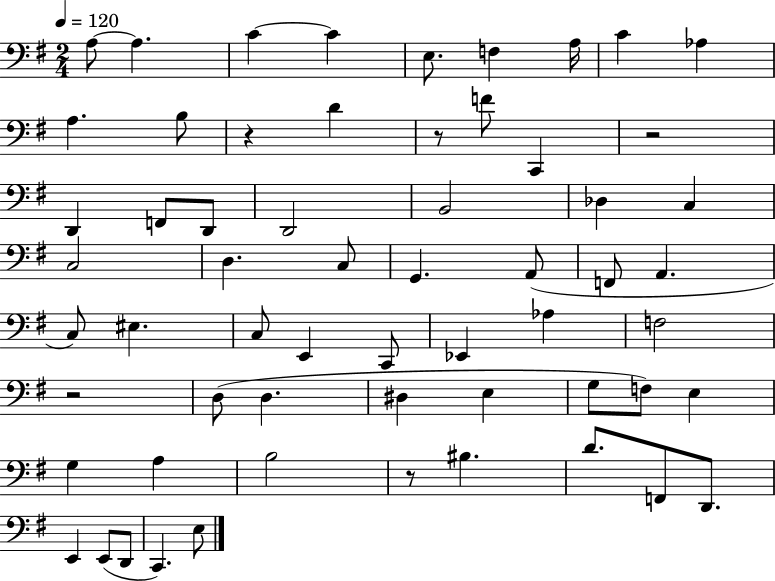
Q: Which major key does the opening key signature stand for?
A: G major